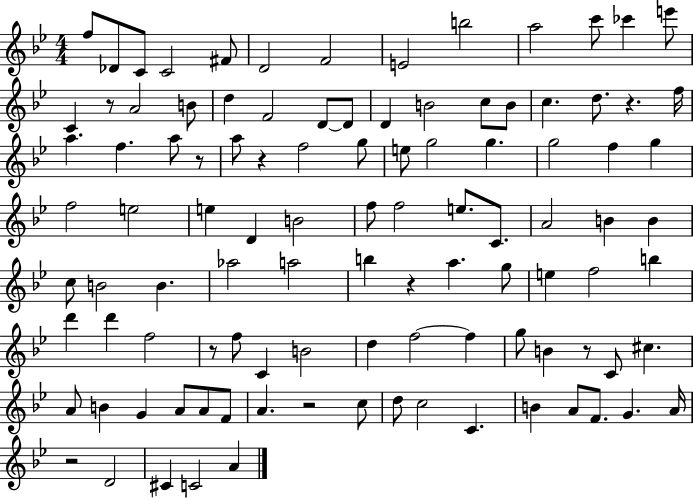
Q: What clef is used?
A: treble